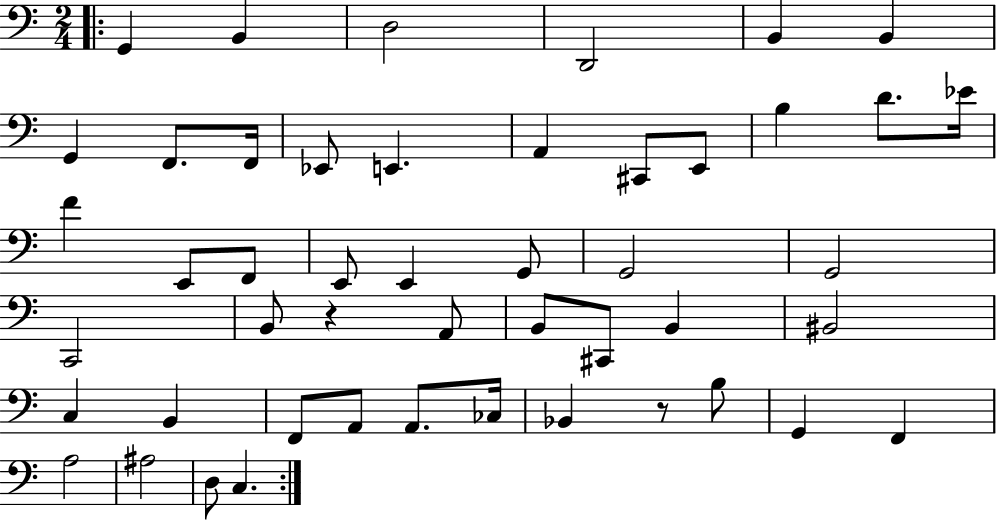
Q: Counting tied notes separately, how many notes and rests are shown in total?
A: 48